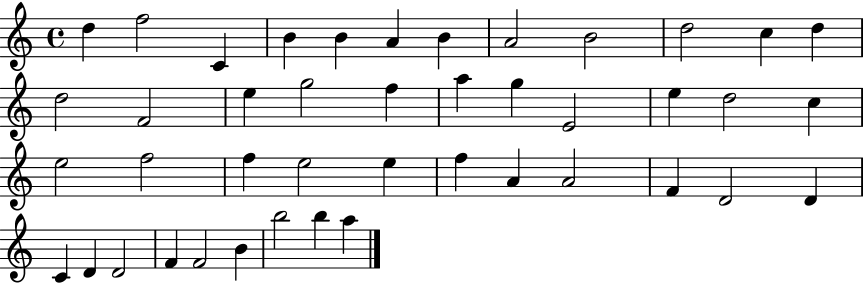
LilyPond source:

{
  \clef treble
  \time 4/4
  \defaultTimeSignature
  \key c \major
  d''4 f''2 c'4 | b'4 b'4 a'4 b'4 | a'2 b'2 | d''2 c''4 d''4 | \break d''2 f'2 | e''4 g''2 f''4 | a''4 g''4 e'2 | e''4 d''2 c''4 | \break e''2 f''2 | f''4 e''2 e''4 | f''4 a'4 a'2 | f'4 d'2 d'4 | \break c'4 d'4 d'2 | f'4 f'2 b'4 | b''2 b''4 a''4 | \bar "|."
}